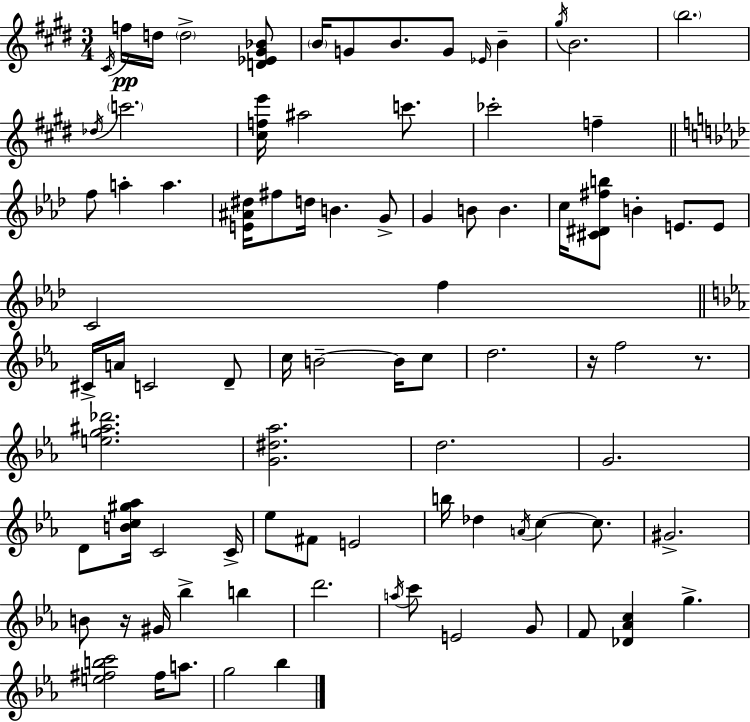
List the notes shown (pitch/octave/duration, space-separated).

{C#4/s} F5/s D5/s D5/h [D4,Eb4,G#4,Bb4]/e B4/s G4/e B4/e. G4/e {Eb4/s} B4/q {G#5/s} B4/h. B5/h. {Db5/s} C6/h. [C#5,F5,E6]/s A#5/h C6/e. Cb6/h F5/q F5/e A5/q A5/q. [E4,A#4,D#5]/s F#5/e D5/s B4/q. G4/e G4/q B4/e B4/q. C5/s [C#4,D#4,F#5,B5]/e B4/q E4/e. E4/e C4/h F5/q C#4/s A4/s C4/h D4/e C5/s B4/h B4/s C5/e D5/h. R/s F5/h R/e. [E5,G5,A#5,Db6]/h. [G4,D#5,Ab5]/h. D5/h. G4/h. D4/e [B4,C5,G#5,Ab5]/s C4/h C4/s Eb5/e F#4/e E4/h B5/s Db5/q {A4/s} C5/q C5/e. G#4/h. B4/e R/s G#4/s Bb5/q B5/q D6/h. {A5/s} C6/e E4/h G4/e F4/e [Db4,Ab4,C5]/q G5/q. [E5,F#5,B5,C6]/h F#5/s A5/e. G5/h Bb5/q